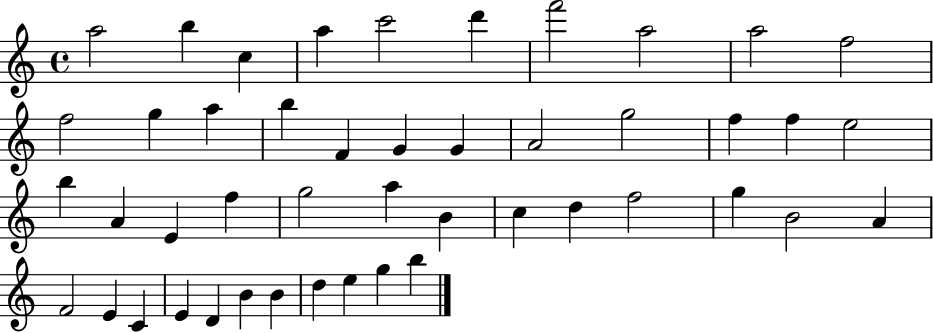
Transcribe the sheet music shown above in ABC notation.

X:1
T:
M:C
L:1/8
K:C
a4 b2 c2 | a2 c'4 d'2 | f'4 a4 | a4 f4 |
f4 g2 a2 | b2 F2 G2 G2 | A4 g4 | f2 f2 e4 |
b2 A2 E2 f2 | g4 a2 B2 | c2 d2 f4 | g2 B4 A2 |
F4 E2 C2 | E2 D2 B2 B2 | d2 e2 g2 b2 |]